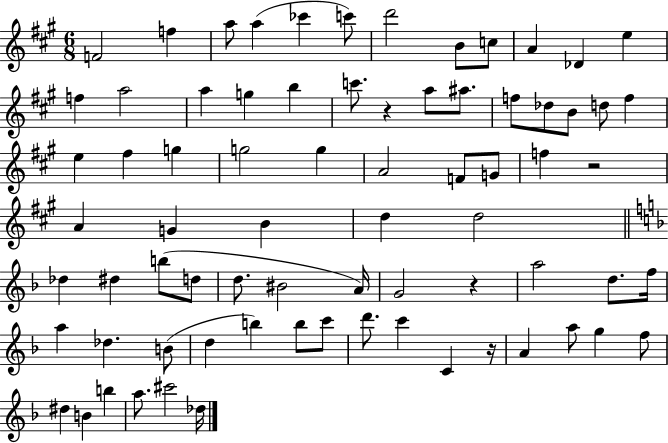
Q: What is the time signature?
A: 6/8